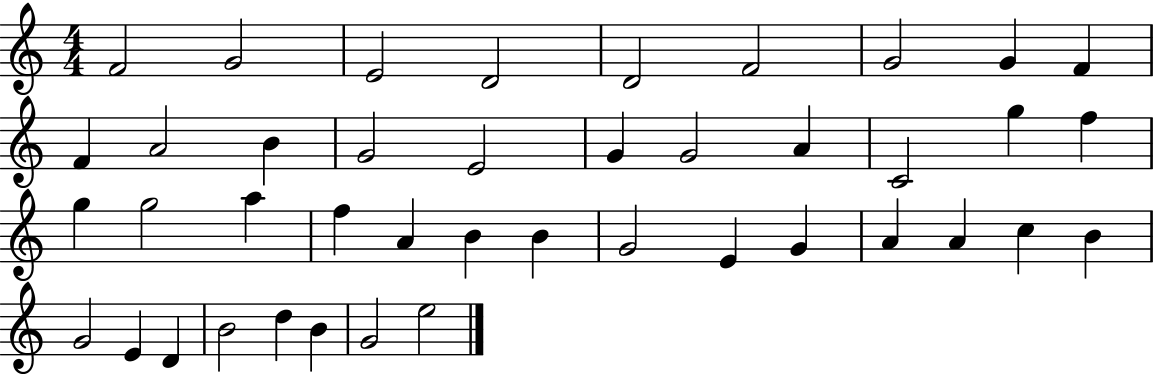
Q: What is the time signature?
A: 4/4